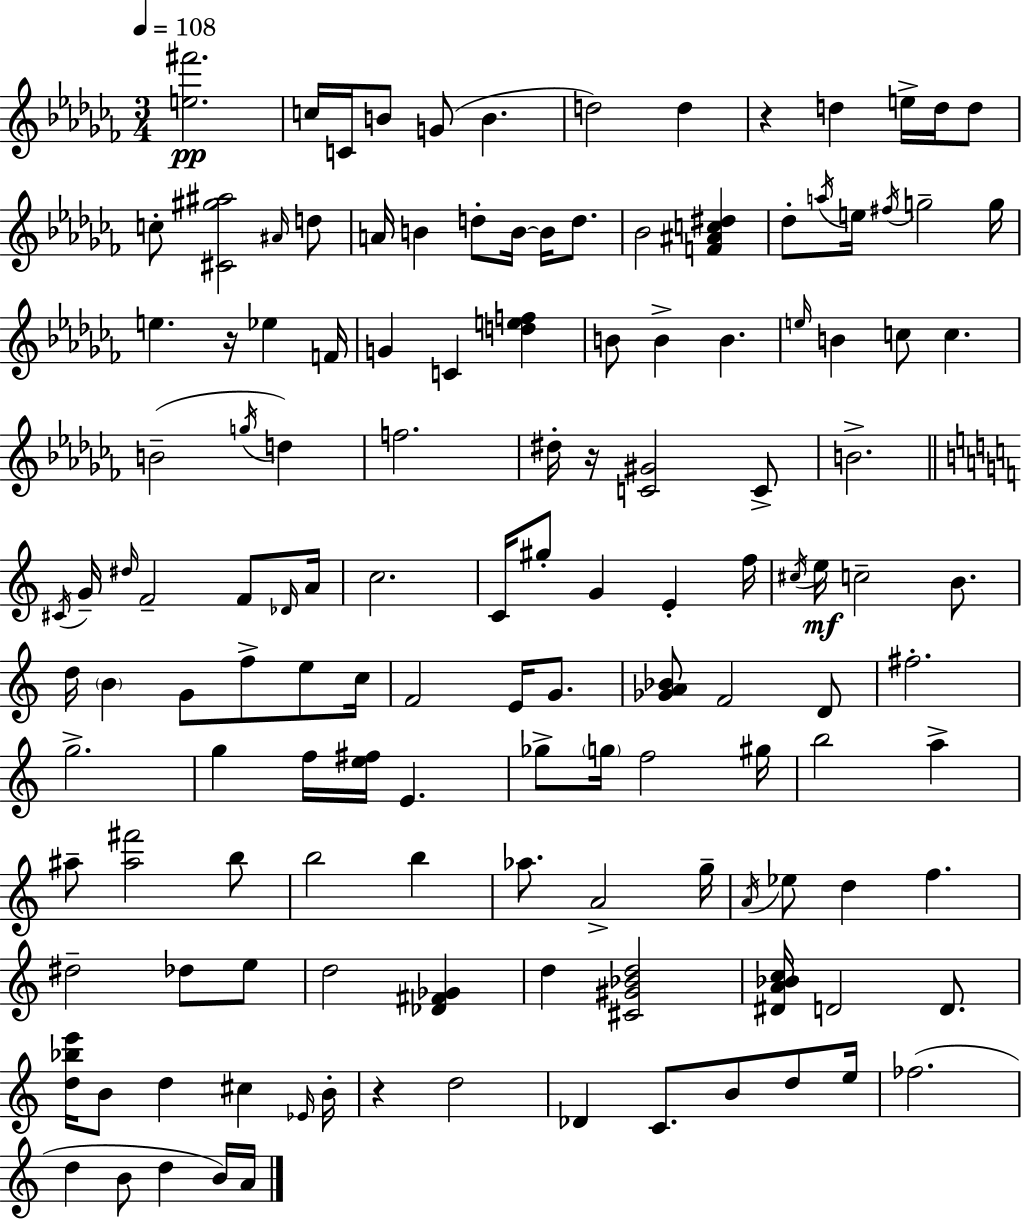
[E5,F#6]/h. C5/s C4/s B4/e G4/e B4/q. D5/h D5/q R/q D5/q E5/s D5/s D5/e C5/e [C#4,G#5,A#5]/h {A#4/s} D5/e A4/s B4/q D5/e B4/s B4/s D5/e. Bb4/h [F4,A#4,C5,D#5]/q Db5/e {A5/s} E5/s {F#5/s} G5/h G5/s E5/q. R/s Eb5/q F4/s G4/q C4/q [D5,E5,F5]/q B4/e B4/q B4/q. {E5/s} B4/q C5/e C5/q. B4/h {G5/s} D5/q F5/h. D#5/s R/s [C4,G#4]/h C4/e B4/h. {C#4/s} G4/s {D#5/s} F4/h F4/e {Db4/s} A4/s C5/h. C4/s G#5/e G4/q E4/q F5/s {C#5/s} E5/s C5/h B4/e. D5/s B4/q G4/e F5/e E5/e C5/s F4/h E4/s G4/e. [Gb4,A4,Bb4]/e F4/h D4/e F#5/h. G5/h. G5/q F5/s [E5,F#5]/s E4/q. Gb5/e G5/s F5/h G#5/s B5/h A5/q A#5/e [A#5,F#6]/h B5/e B5/h B5/q Ab5/e. A4/h G5/s {A4/s} Eb5/e D5/q F5/q. D#5/h Db5/e E5/e D5/h [Db4,F#4,Gb4]/q D5/q [C#4,G#4,Bb4,D5]/h [D#4,A4,Bb4,C5]/s D4/h D4/e. [D5,Bb5,E6]/s B4/e D5/q C#5/q {Eb4/s} B4/s R/q D5/h Db4/q C4/e. B4/e D5/e E5/s Fb5/h. D5/q B4/e D5/q B4/s A4/s